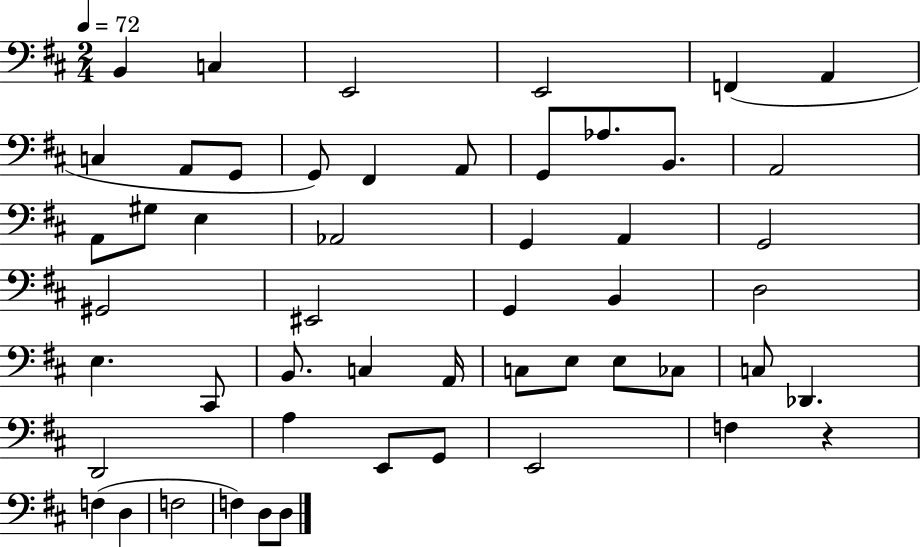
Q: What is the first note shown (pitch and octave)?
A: B2